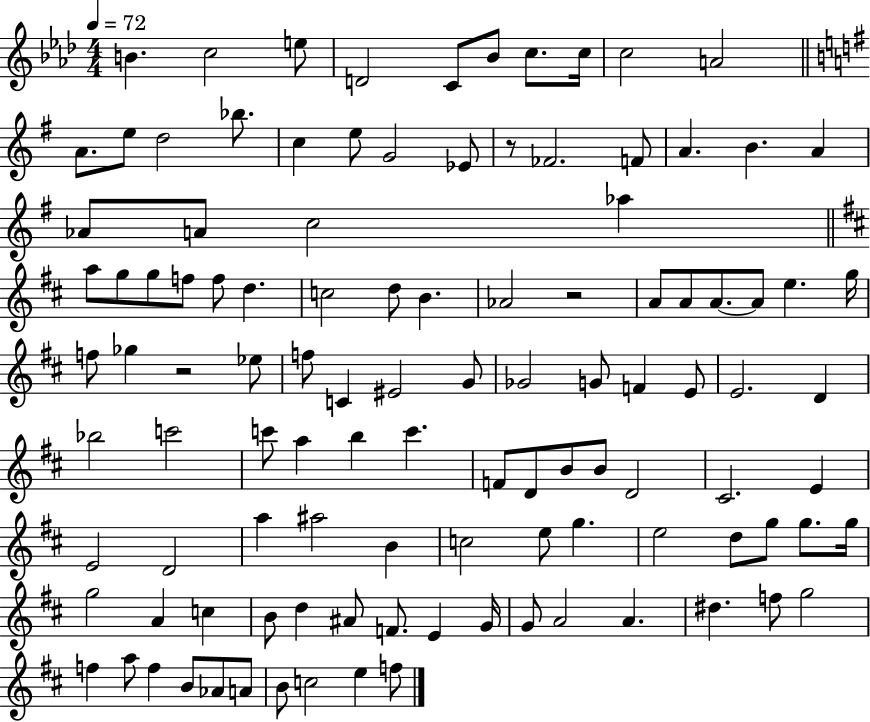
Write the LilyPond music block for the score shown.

{
  \clef treble
  \numericTimeSignature
  \time 4/4
  \key aes \major
  \tempo 4 = 72
  b'4. c''2 e''8 | d'2 c'8 bes'8 c''8. c''16 | c''2 a'2 | \bar "||" \break \key g \major a'8. e''8 d''2 bes''8. | c''4 e''8 g'2 ees'8 | r8 fes'2. f'8 | a'4. b'4. a'4 | \break aes'8 a'8 c''2 aes''4 | \bar "||" \break \key d \major a''8 g''8 g''8 f''8 f''8 d''4. | c''2 d''8 b'4. | aes'2 r2 | a'8 a'8 a'8.~ a'8 e''4. g''16 | \break f''8 ges''4 r2 ees''8 | f''8 c'4 eis'2 g'8 | ges'2 g'8 f'4 e'8 | e'2. d'4 | \break bes''2 c'''2 | c'''8 a''4 b''4 c'''4. | f'8 d'8 b'8 b'8 d'2 | cis'2. e'4 | \break e'2 d'2 | a''4 ais''2 b'4 | c''2 e''8 g''4. | e''2 d''8 g''8 g''8. g''16 | \break g''2 a'4 c''4 | b'8 d''4 ais'8 f'8. e'4 g'16 | g'8 a'2 a'4. | dis''4. f''8 g''2 | \break f''4 a''8 f''4 b'8 aes'8 a'8 | b'8 c''2 e''4 f''8 | \bar "|."
}